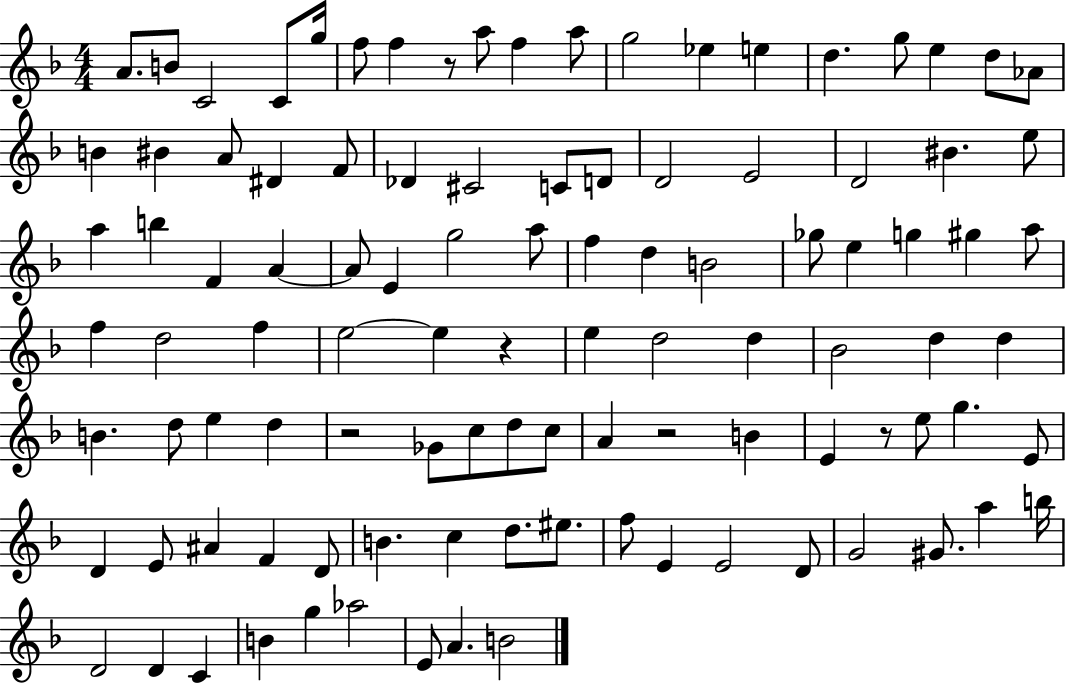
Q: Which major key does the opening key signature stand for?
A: F major